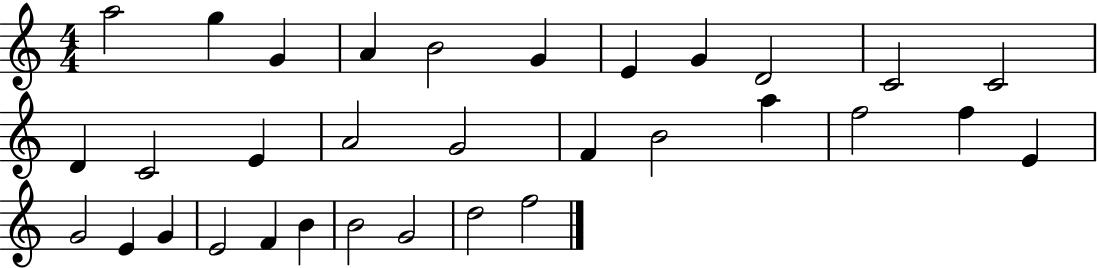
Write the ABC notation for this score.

X:1
T:
M:4/4
L:1/8
K:C
a4 g2 G2 | A2 B4 G2 | E2 G2 D4 | C4 C4 |
D2 C4 E2 | A4 G4 | F2 B4 a2 | f4 f2 E2 |
G4 E2 G2 | E4 F2 B2 | B4 G4 | d4 f4 |]